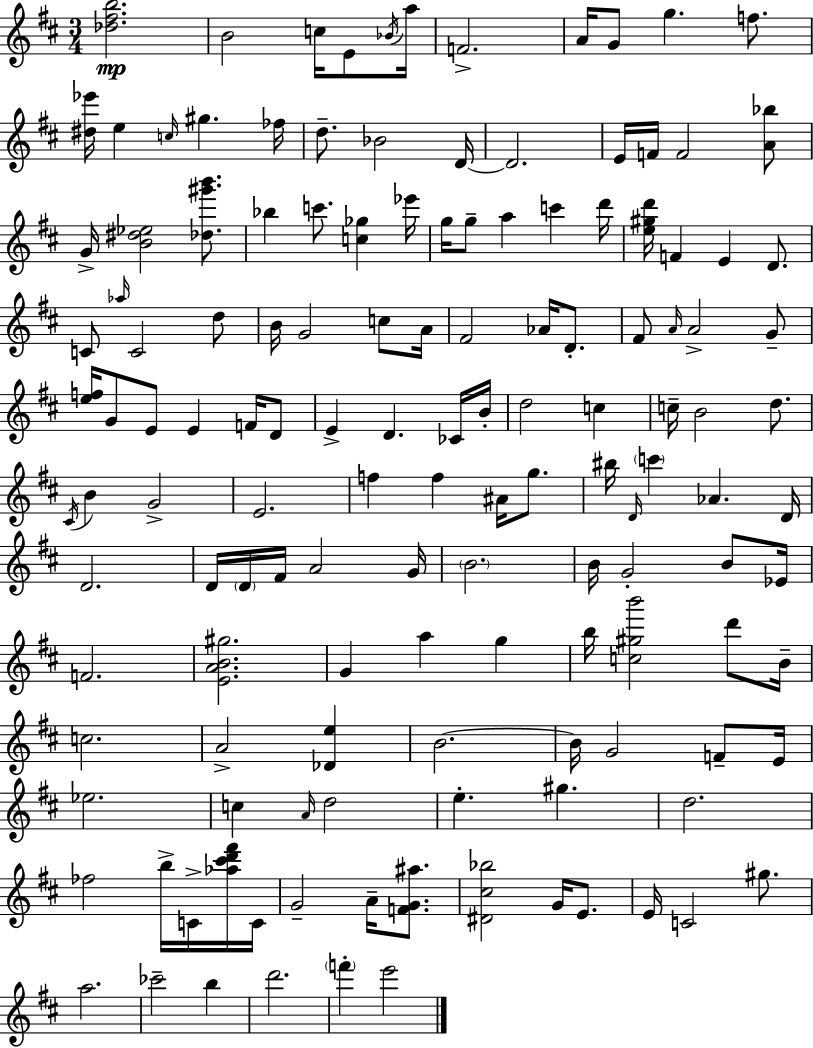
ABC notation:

X:1
T:
M:3/4
L:1/8
K:D
!mp![_dfb]6 | B4 =c/2 E {/_B/2} a/2 | !accent!=F6 | A/2 G g3 =f3/2 |
[^d_e']/2 =e2 {=c/2} ^g3 _f/2 | !tenuto!d3/2 _B4 D/2- | D6 | E/2 =F/2 =F4 [A_b] |
!accent!G/2 [B^d_e]4 [_d^g'b']3/2 | _b2 =c'3/2 [=c_g]2 _e'/2 | g/2 !tenuto!g a2 =c'2 d'/2 | [e^gd']/2 =F2 E2 D3/2 |
=C {_a/2} =C4 d | B/2 G4 =c A/2 | F4 _A/2 .D3/2 | F {A/2} !accent!A4 !tenuto!G |
[e=f]/2 G E E2 =F/2 D | !accent!E2 D3 _C/2 .B/2 | d4 =c2 | !tenuto!=c/2 B4 d3/2 |
{/C/2} B2 !accent!G4 | E6 | =f2 =f2 ^A/2 g3/2 | ^b/2 {D/2} =c'2 _A3 D/2 |
D6 | D/2 D/2 F/2 A4 G/2 | B6 | B/2 .G4 B _E/2 |
=F6 | [EAB^g]6 | G2 a2 g2 | b/2 [=c^gb']4 d' !tenuto!B/2 |
=c6 | !accent!A4 [_De]2 | B6- | B/2 G4 !tenuto!=F E/2 |
_e6 | =c2 {A/2} d4 | .e3 ^g3 | d6 |
_f4 !accent!b/2 !accent!=C/2 [_a^c'd'^f']/2 =C/2 | !tenuto!G4 !tenuto!A/2 [=FG^a]3/2 | [^Dc_b]4 G/2 E3/2 | E/2 =C4 ^g3/2 |
a6 | !tenuto!_c'4 b2 | d'6 | .=f'2 e'4 |]